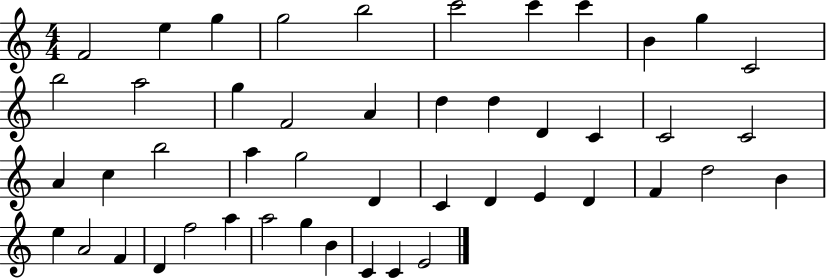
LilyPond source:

{
  \clef treble
  \numericTimeSignature
  \time 4/4
  \key c \major
  f'2 e''4 g''4 | g''2 b''2 | c'''2 c'''4 c'''4 | b'4 g''4 c'2 | \break b''2 a''2 | g''4 f'2 a'4 | d''4 d''4 d'4 c'4 | c'2 c'2 | \break a'4 c''4 b''2 | a''4 g''2 d'4 | c'4 d'4 e'4 d'4 | f'4 d''2 b'4 | \break e''4 a'2 f'4 | d'4 f''2 a''4 | a''2 g''4 b'4 | c'4 c'4 e'2 | \break \bar "|."
}